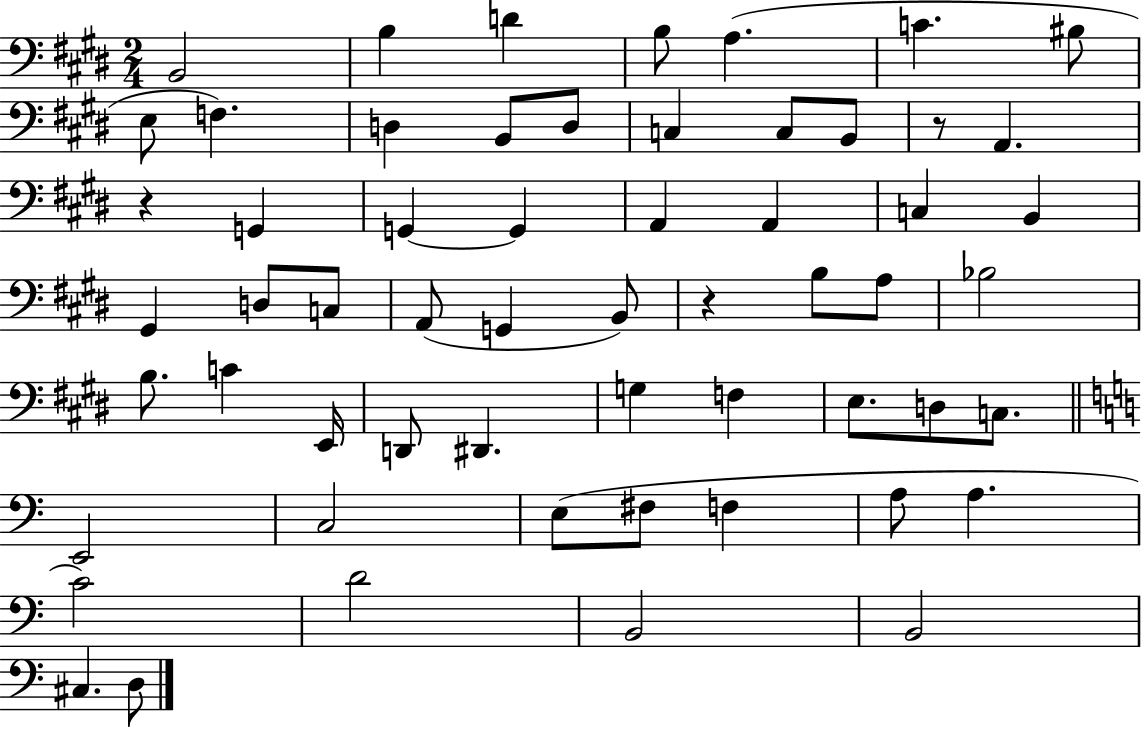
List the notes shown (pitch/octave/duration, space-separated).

B2/h B3/q D4/q B3/e A3/q. C4/q. B#3/e E3/e F3/q. D3/q B2/e D3/e C3/q C3/e B2/e R/e A2/q. R/q G2/q G2/q G2/q A2/q A2/q C3/q B2/q G#2/q D3/e C3/e A2/e G2/q B2/e R/q B3/e A3/e Bb3/h B3/e. C4/q E2/s D2/e D#2/q. G3/q F3/q E3/e. D3/e C3/e. E2/h C3/h E3/e F#3/e F3/q A3/e A3/q. C4/h D4/h B2/h B2/h C#3/q. D3/e